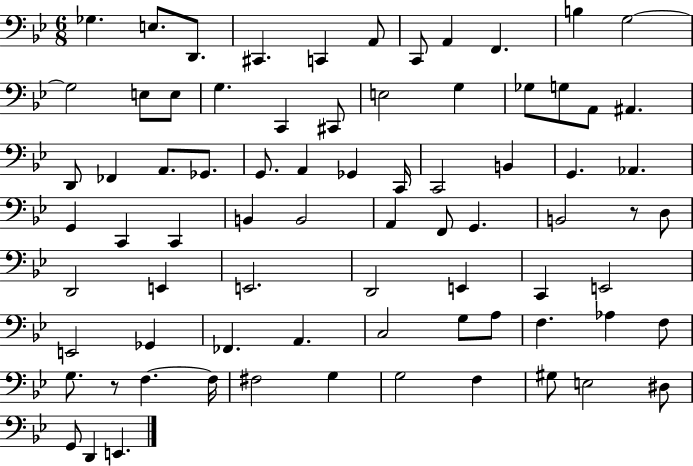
X:1
T:
M:6/8
L:1/8
K:Bb clef=bass
_G,3 =E,3/2 D,,3/2 | ^C,,3 =C,,2 A,, | C,, A,,2 F,,3 | =B,2 G,4- |
G,4 =E, =E, | G,3 C,,2 ^C,, | =E,4 G,2 | _G, =G, A,, ^A,,3 |
D,, _F,,2 A,,3/2 _G,,3/2 | G,,3/2 A,,2 _G,,2 C,,/2 | C,,4 =B,,2 | G,,3 _A,,3 |
G,,2 C,,2 C,,2 | =B,,2 =B,,4 | A,,2 F,, G,,3 | =B,,4 z D, |
D,,4 =E,,2 | =E,,6 | D,,4 =E,,2 | C,,2 =E,,4 |
=E,,4 _G,,2 | _F,,3 A,,3 | C,4 G, A, | F,3 _A,2 F, |
G,3/2 z F,3- F,/2 | ^F,4 G,2 | G,4 F,2 | ^G, =E,4 ^D, |
G,, D,,2 =E,,3 |]